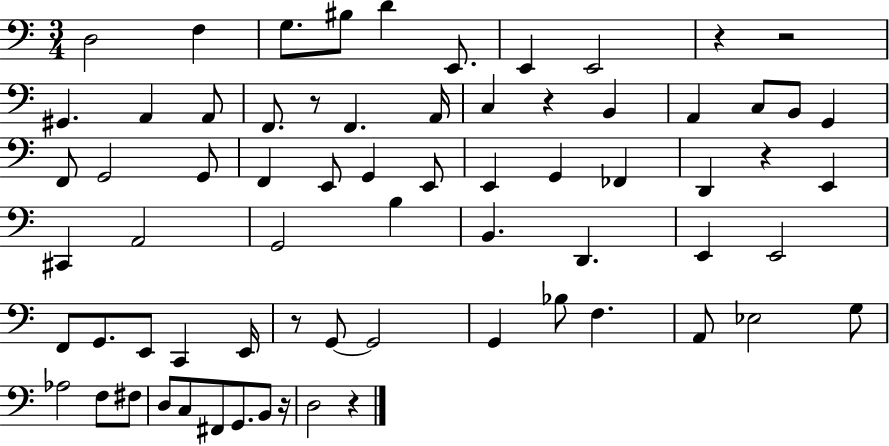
X:1
T:
M:3/4
L:1/8
K:C clef=bass
D,4 F,2 | G,3/2 ^B, D2 E,,3/2 | E,,2 E,,4 | z2 z4 |
^G,,3 A,,2 A,, | F,,3/2 z F,,3 A,,/2 | C,2 z2 B,,2 | A,,2 C, B,, G,,2 |
F,, G,,4 G,, | F,,2 E,, G,,2 E,, | E,,2 G,,2 _F,,2 | D,,2 z2 E,,2 |
^C,,2 A,,4 | G,,4 B,2 | B,,3 D,,3 | E,,2 E,,4 |
F,, G,,3/2 E,, C,,2 E,,/2 | z G,,- G,,4 | G,,2 _B, F,3 | A,, _E,4 G, |
_A,4 F, ^F, | D, C, ^F,, G,,3/2 B,, z/2 | D,4 z2 |]